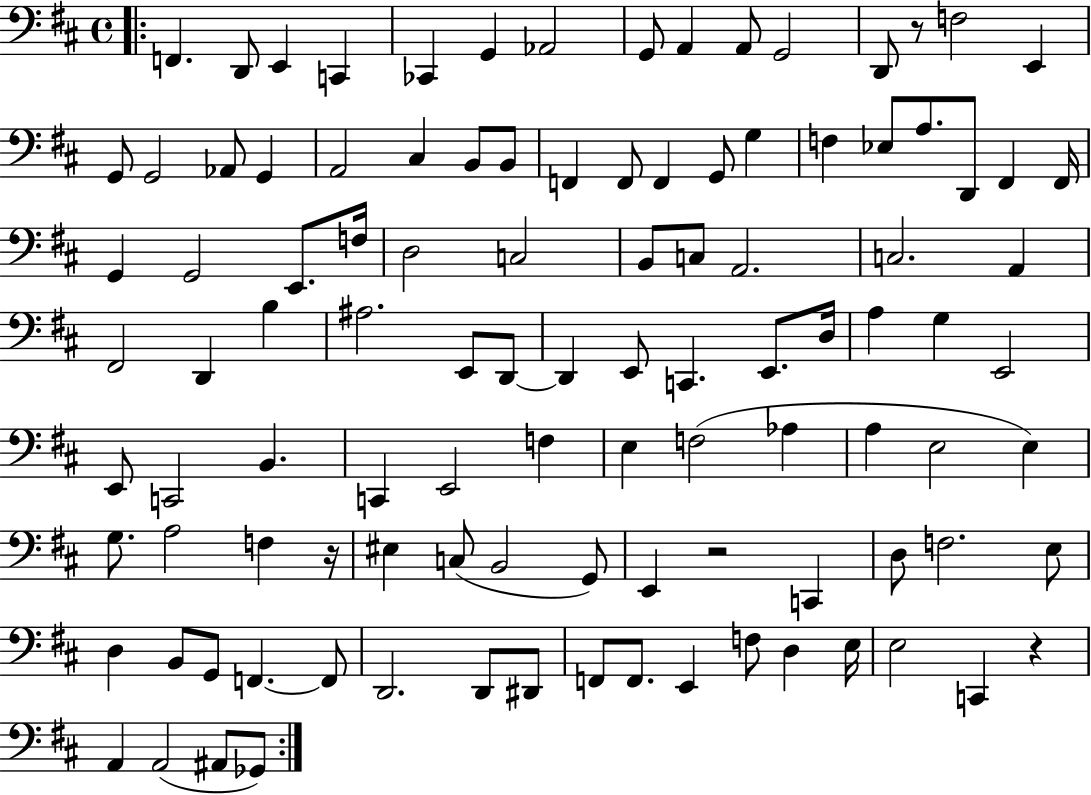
{
  \clef bass
  \time 4/4
  \defaultTimeSignature
  \key d \major
  \repeat volta 2 { \bar ".|:" f,4. d,8 e,4 c,4 | ces,4 g,4 aes,2 | g,8 a,4 a,8 g,2 | d,8 r8 f2 e,4 | \break g,8 g,2 aes,8 g,4 | a,2 cis4 b,8 b,8 | f,4 f,8 f,4 g,8 g4 | f4 ees8 a8. d,8 fis,4 fis,16 | \break g,4 g,2 e,8. f16 | d2 c2 | b,8 c8 a,2. | c2. a,4 | \break fis,2 d,4 b4 | ais2. e,8 d,8~ | d,4 e,8 c,4. e,8. d16 | a4 g4 e,2 | \break e,8 c,2 b,4. | c,4 e,2 f4 | e4 f2( aes4 | a4 e2 e4) | \break g8. a2 f4 r16 | eis4 c8( b,2 g,8) | e,4 r2 c,4 | d8 f2. e8 | \break d4 b,8 g,8 f,4.~ f,8 | d,2. d,8 dis,8 | f,8 f,8. e,4 f8 d4 e16 | e2 c,4 r4 | \break a,4 a,2( ais,8 ges,8) | }
}